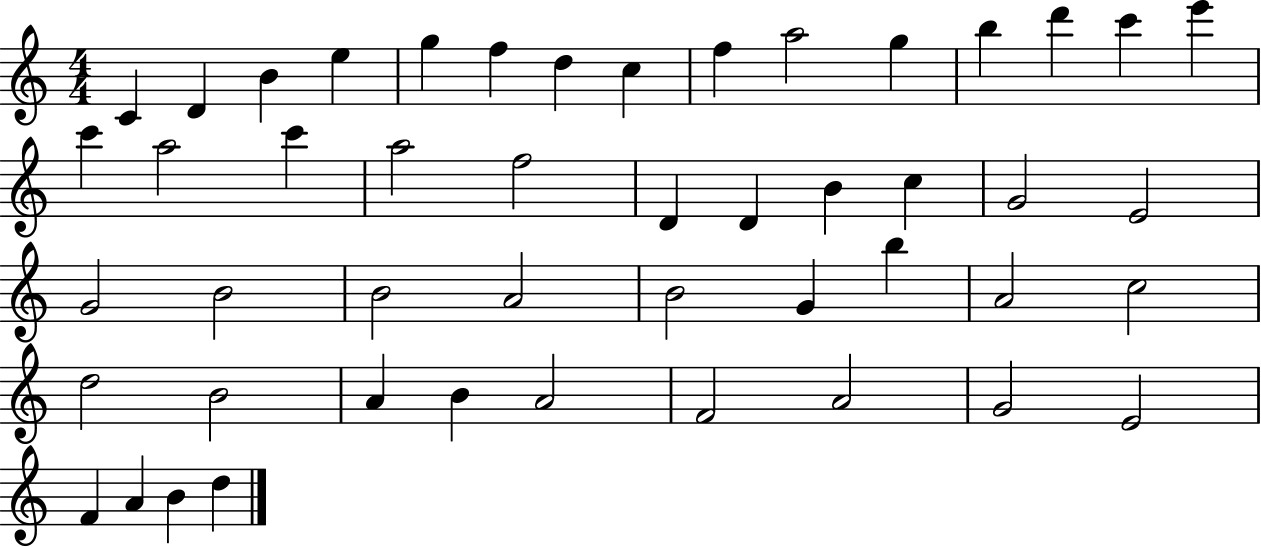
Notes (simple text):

C4/q D4/q B4/q E5/q G5/q F5/q D5/q C5/q F5/q A5/h G5/q B5/q D6/q C6/q E6/q C6/q A5/h C6/q A5/h F5/h D4/q D4/q B4/q C5/q G4/h E4/h G4/h B4/h B4/h A4/h B4/h G4/q B5/q A4/h C5/h D5/h B4/h A4/q B4/q A4/h F4/h A4/h G4/h E4/h F4/q A4/q B4/q D5/q